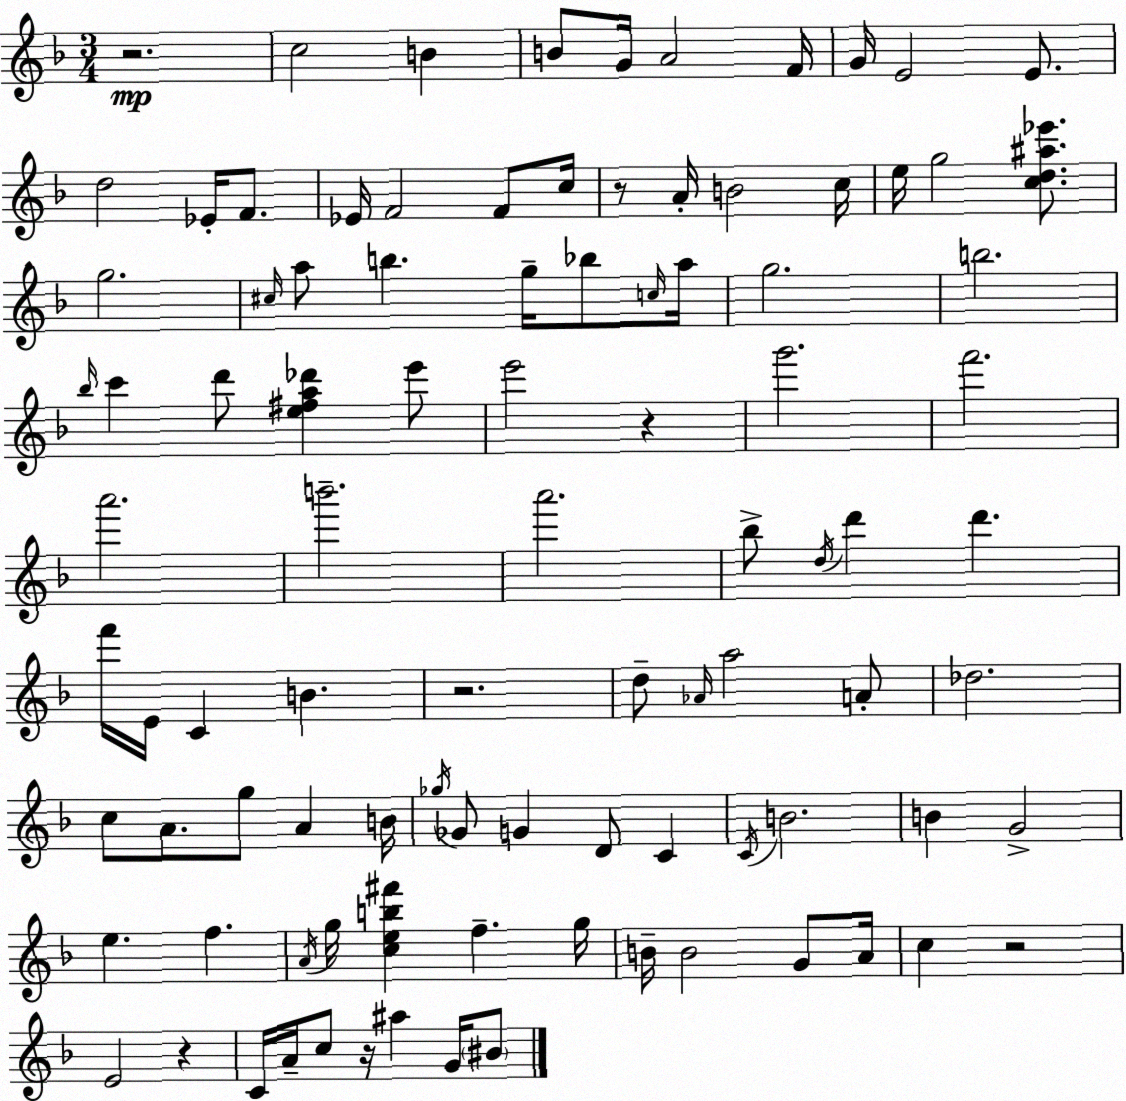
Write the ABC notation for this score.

X:1
T:
M:3/4
L:1/8
K:F
!mp!z6 | c4 =B2 | =B G/2 A4 F/2 | G/2 E4 E3/2 |
d4 ._E/2 F3/2 | _E/2 F4 F c/2 | z .A/2 =B4 c/2 | e/2 g4 [cd^a_e']3/2 |
g6 | {^c/2} a =b3 !tenuto!g/2 _b {=c/2} a/2 | g6 | =b6 |
{b/2} c'2 d' [e^fa_d']2 e' | e'4 z2 | g'6 | f'6 |
a'6 | !tenuto!=b'6 | a'6 | !accent!b {/d/2} d'2 d'3 |
f'/2 E/2 C2 =B3 | z6 | !tenuto!d {_A/2} =a4 .=A | _d6 |
c A3/2 g A2 =B/2 | {/_g/2} _G =G2 D C2 | {/C/2} =B6 | =B2 !accent!G4 |
e3 f3 | {/A/2} g/2 [ce=b^f']2 !tenuto!=f3 g/2 | !tenuto!=B/2 =B4 G A/2 | c2 z4 |
E4 z2 | C/2 !tenuto!A/2 c z/2 ^a2 G/2 ^B |]